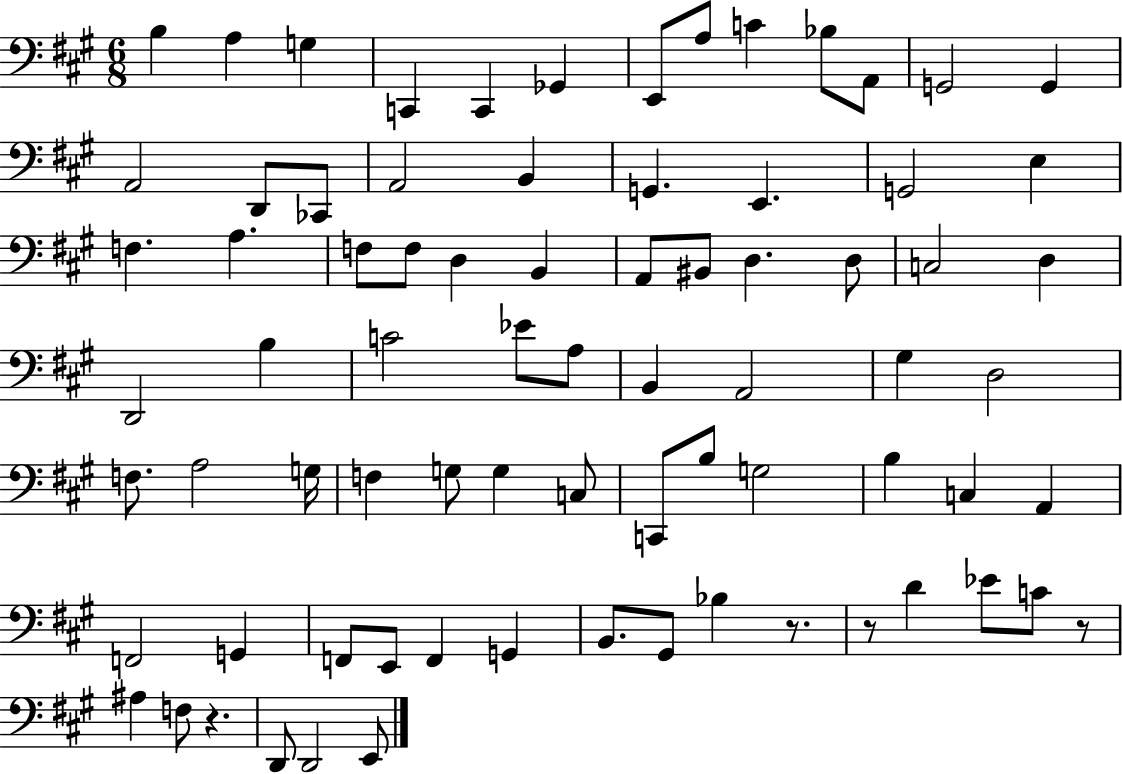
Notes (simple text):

B3/q A3/q G3/q C2/q C2/q Gb2/q E2/e A3/e C4/q Bb3/e A2/e G2/h G2/q A2/h D2/e Cb2/e A2/h B2/q G2/q. E2/q. G2/h E3/q F3/q. A3/q. F3/e F3/e D3/q B2/q A2/e B#2/e D3/q. D3/e C3/h D3/q D2/h B3/q C4/h Eb4/e A3/e B2/q A2/h G#3/q D3/h F3/e. A3/h G3/s F3/q G3/e G3/q C3/e C2/e B3/e G3/h B3/q C3/q A2/q F2/h G2/q F2/e E2/e F2/q G2/q B2/e. G#2/e Bb3/q R/e. R/e D4/q Eb4/e C4/e R/e A#3/q F3/e R/q. D2/e D2/h E2/e